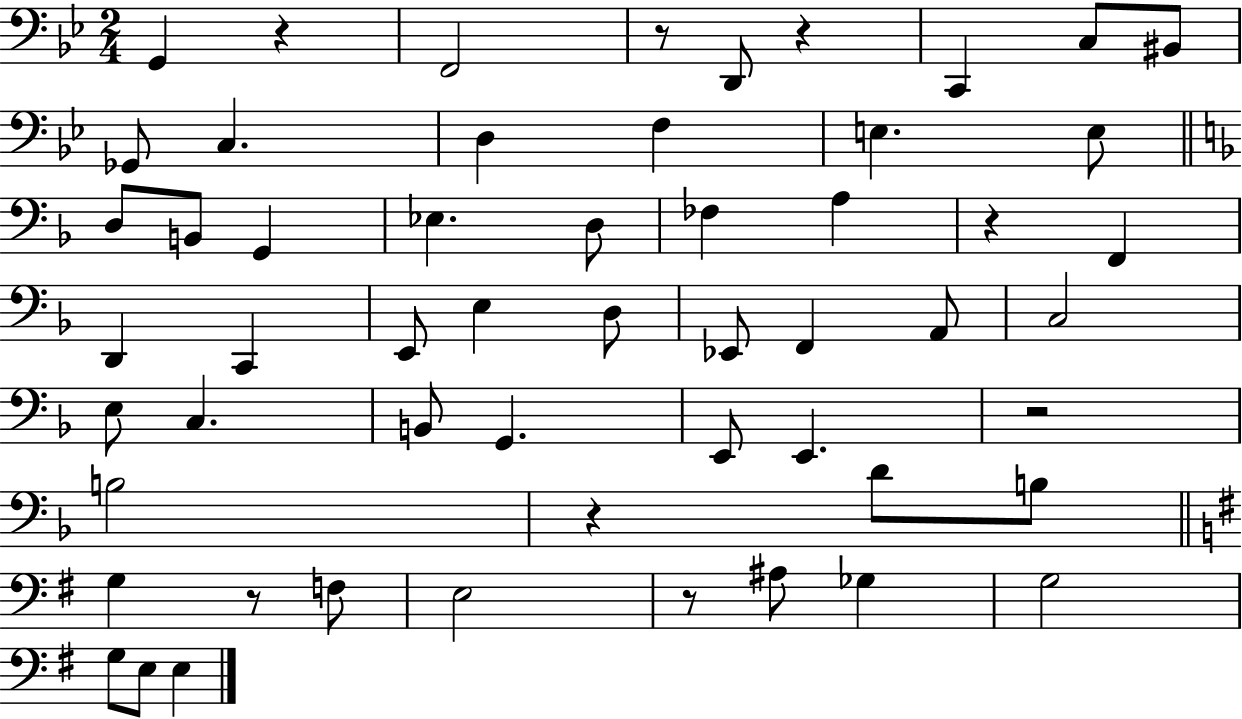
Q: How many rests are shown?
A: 8